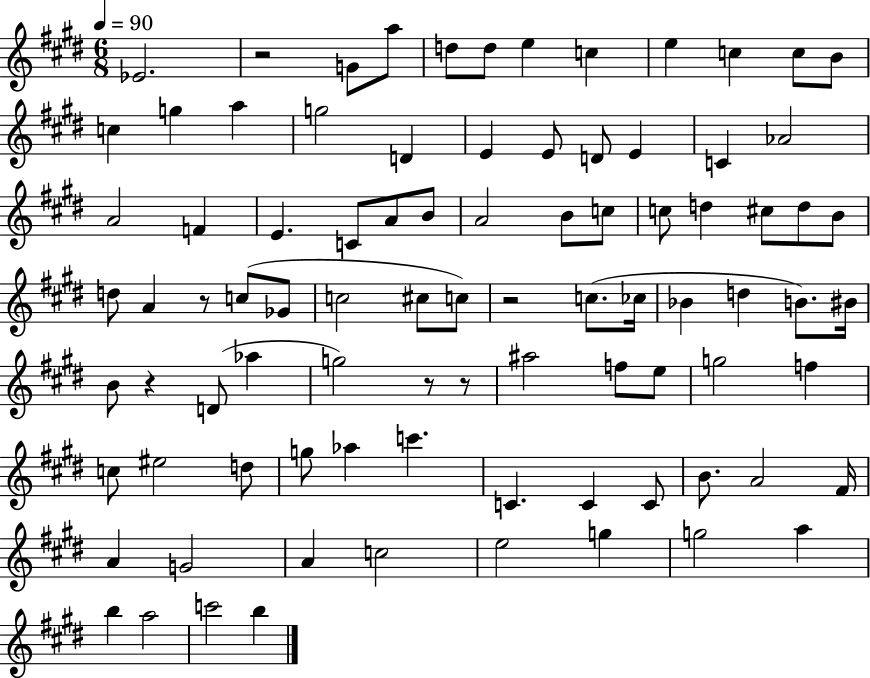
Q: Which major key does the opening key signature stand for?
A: E major